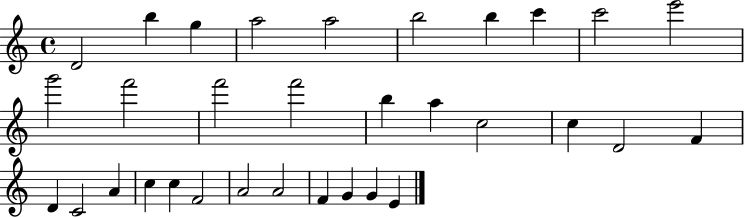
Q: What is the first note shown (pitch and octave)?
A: D4